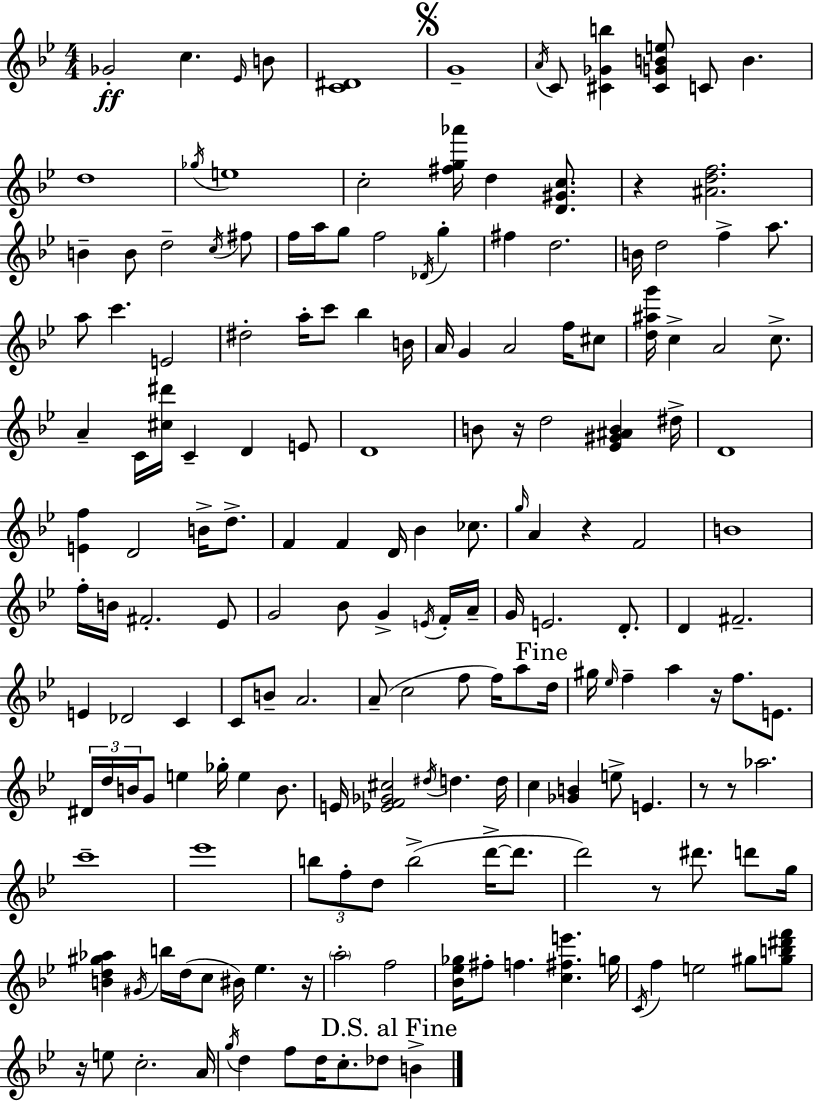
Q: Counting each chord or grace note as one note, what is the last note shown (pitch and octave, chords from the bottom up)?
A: B4